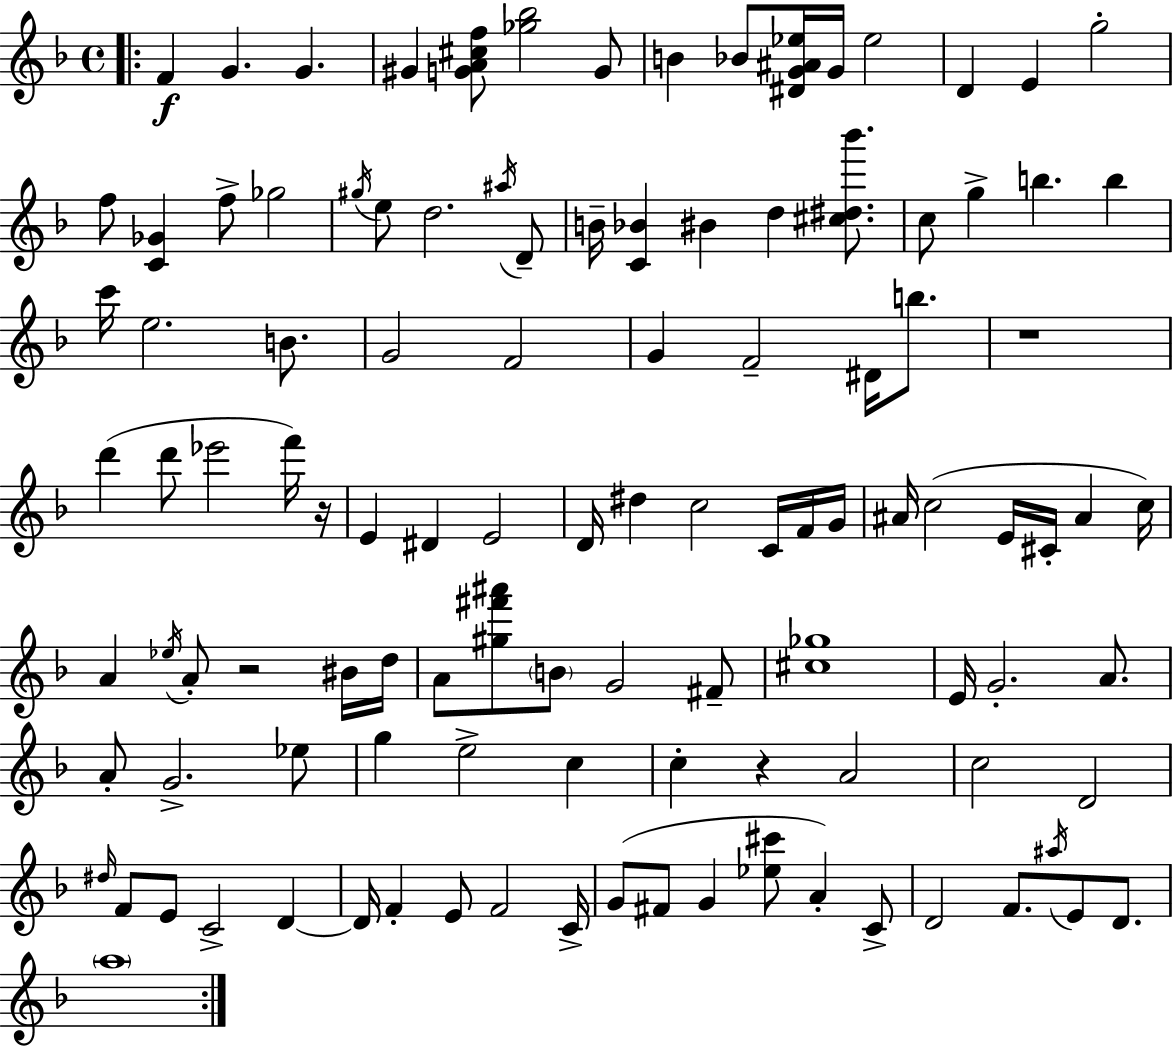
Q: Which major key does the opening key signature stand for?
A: F major